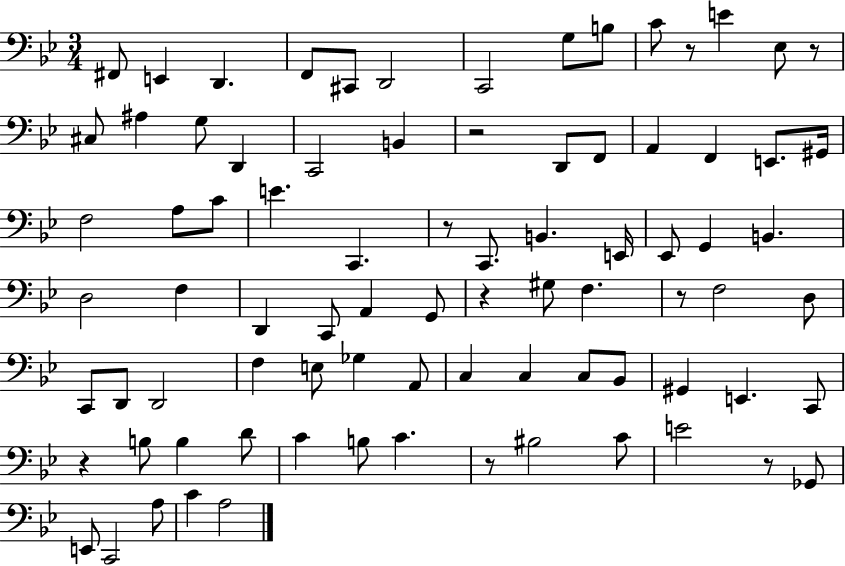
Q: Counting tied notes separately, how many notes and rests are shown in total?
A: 83